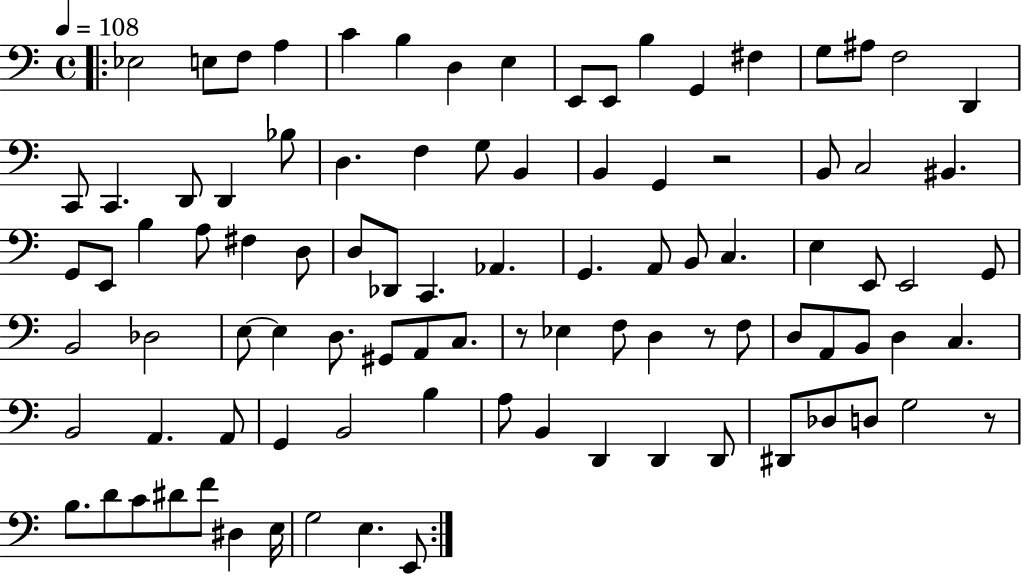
X:1
T:
M:C
L:1/8
Q:1/4=108
K:C clef=bass
|: _E,4 =E, F, A,2 | C2 B,2 D,2 E,2 | E,, E,, B,2 G,,2 ^F,2 | G, ^A, F,4 D,,2 |
C,, C,,3 D,, D,,2 _B, | D,3 F,2 G, B,,2 | B,,2 G,,2 z4 | B,, C,4 ^B,,3 |
G,, E,, B,2 A, ^F,2 D, | D, _D,, C,,3 _A,,3 | G,,3 A,, B,, C,3 | E,2 E,, E,,4 G,, |
B,,4 _D,4 | E,- E,2 D,3/2 ^G,, A,, C,3/2 | z _E,2 F, D,2 z F, | D, A,, B,, D,2 C,3 |
B,,4 A,,3 A,, | G,,2 B,,4 B,2 | A, B,,2 D,,2 D,,2 D,, | ^D,, _D, =D, G,4 z |
B,3/2 D C ^D F ^D,2 E,/2 | G,4 E,3 E,, :|